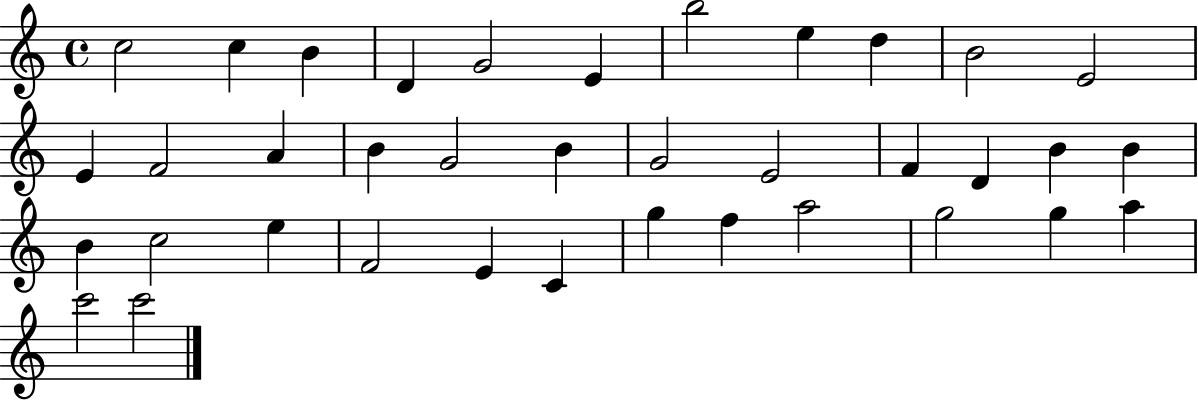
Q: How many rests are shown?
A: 0